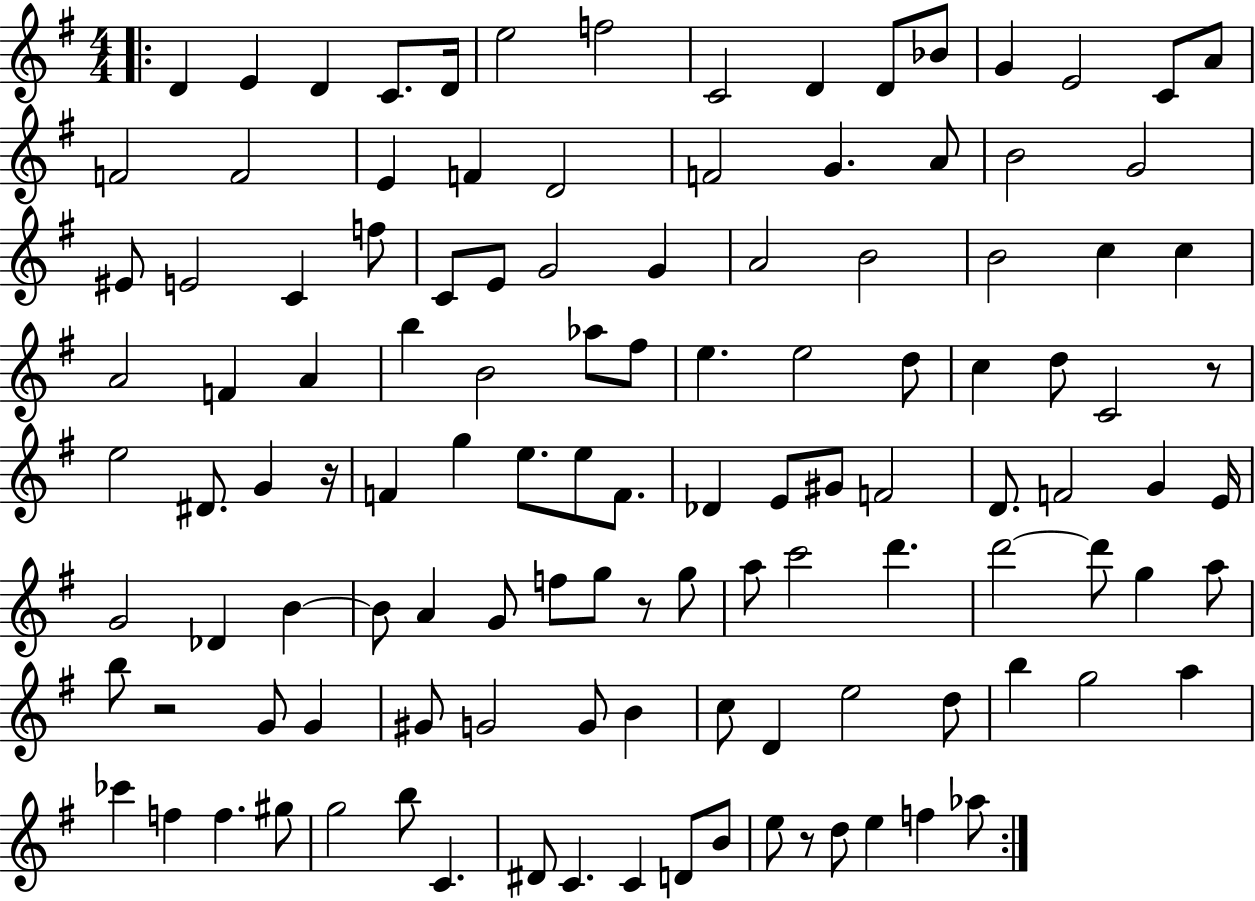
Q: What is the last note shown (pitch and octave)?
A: Ab5